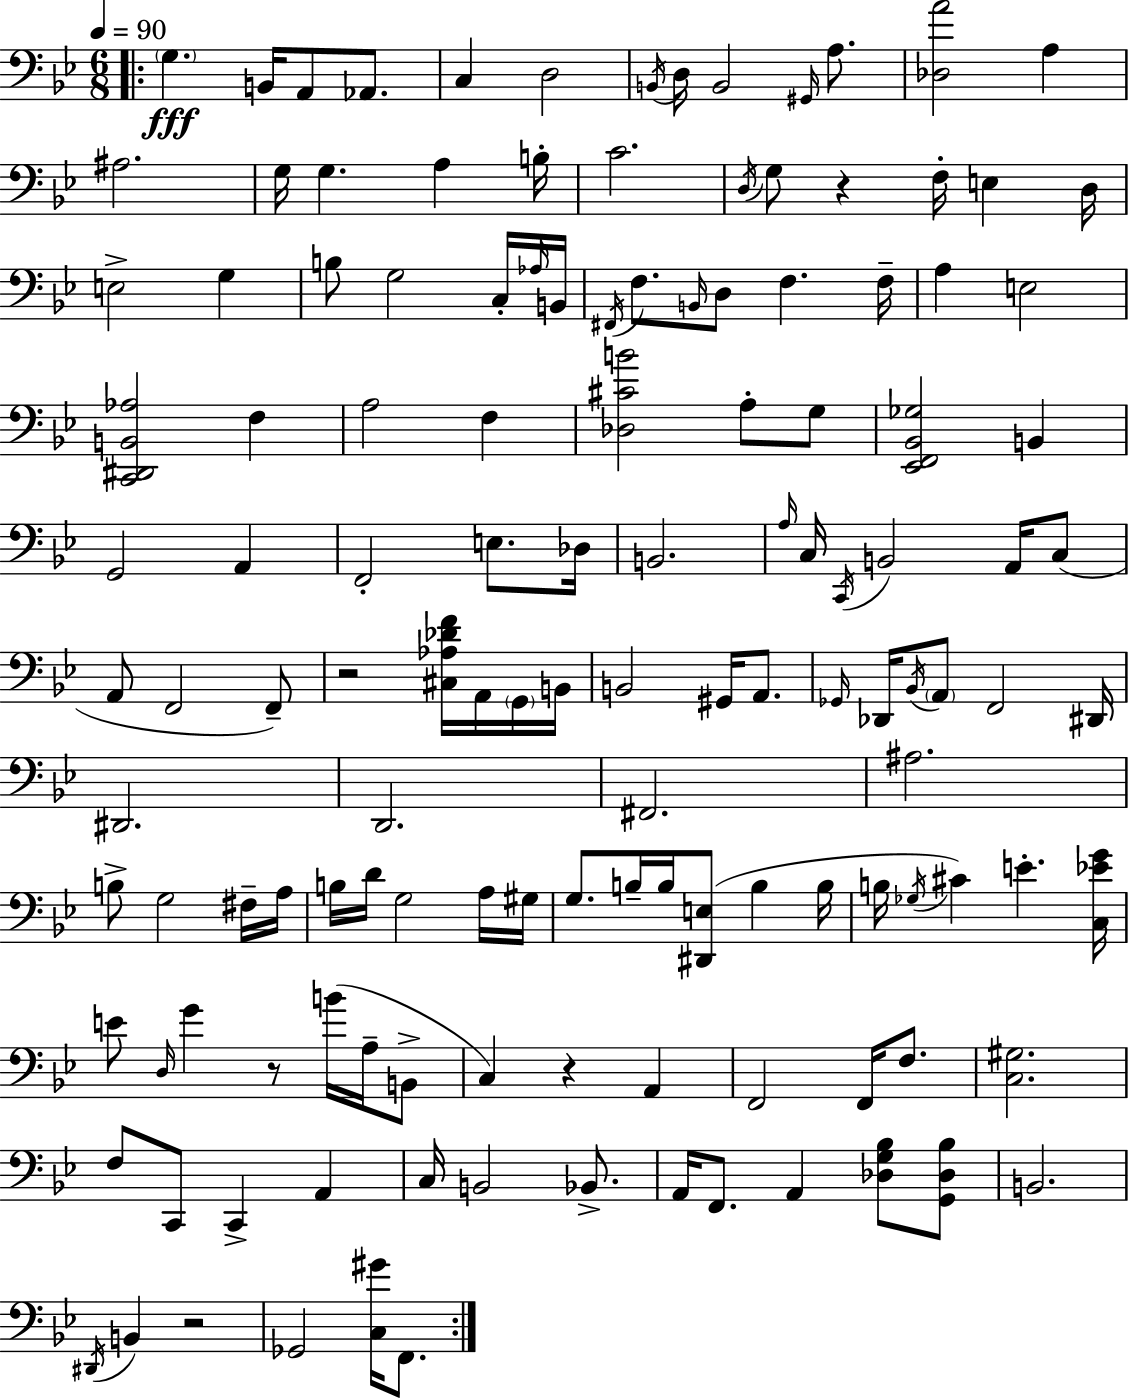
G3/q. B2/s A2/e Ab2/e. C3/q D3/h {B2/s} D3/s B2/h {G#2/s} A3/e. [Db3,A4]/h A3/q A#3/h. G3/s G3/q. A3/q B3/s C4/h. {D3/s} G3/e R/q F3/s E3/q D3/s E3/h G3/q B3/e G3/h C3/s {Ab3/s} B2/s {F#2/s} F3/e. {B2/s} D3/e F3/q. F3/s A3/q E3/h [C2,D#2,B2,Ab3]/h F3/q A3/h F3/q [Db3,C#4,B4]/h A3/e G3/e [Eb2,F2,Bb2,Gb3]/h B2/q G2/h A2/q F2/h E3/e. Db3/s B2/h. {A3/s} C3/s {C2/s} B2/h A2/s C3/e A2/e F2/h F2/e R/h [C#3,Ab3,Db4,F4]/s A2/s G2/s B2/s B2/h G#2/s A2/e. {Gb2/s} Db2/s {Bb2/s} A2/e F2/h D#2/s D#2/h. D2/h. F#2/h. A#3/h. B3/e G3/h F#3/s A3/s B3/s D4/s G3/h A3/s G#3/s G3/e. B3/s B3/s [D#2,E3]/e B3/q B3/s B3/s {Gb3/s} C#4/q E4/q. [C3,Eb4,G4]/s E4/e {D3/s} G4/q R/e B4/s A3/s B2/e C3/q R/q A2/q F2/h F2/s F3/e. [C3,G#3]/h. F3/e C2/e C2/q A2/q C3/s B2/h Bb2/e. A2/s F2/e. A2/q [Db3,G3,Bb3]/e [G2,Db3,Bb3]/e B2/h. {D#2/s} B2/q R/h Gb2/h [C3,G#4]/s F2/e.